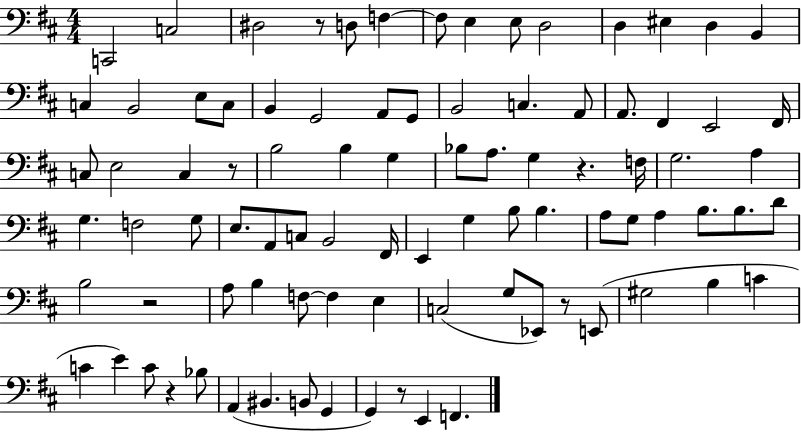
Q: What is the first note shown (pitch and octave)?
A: C2